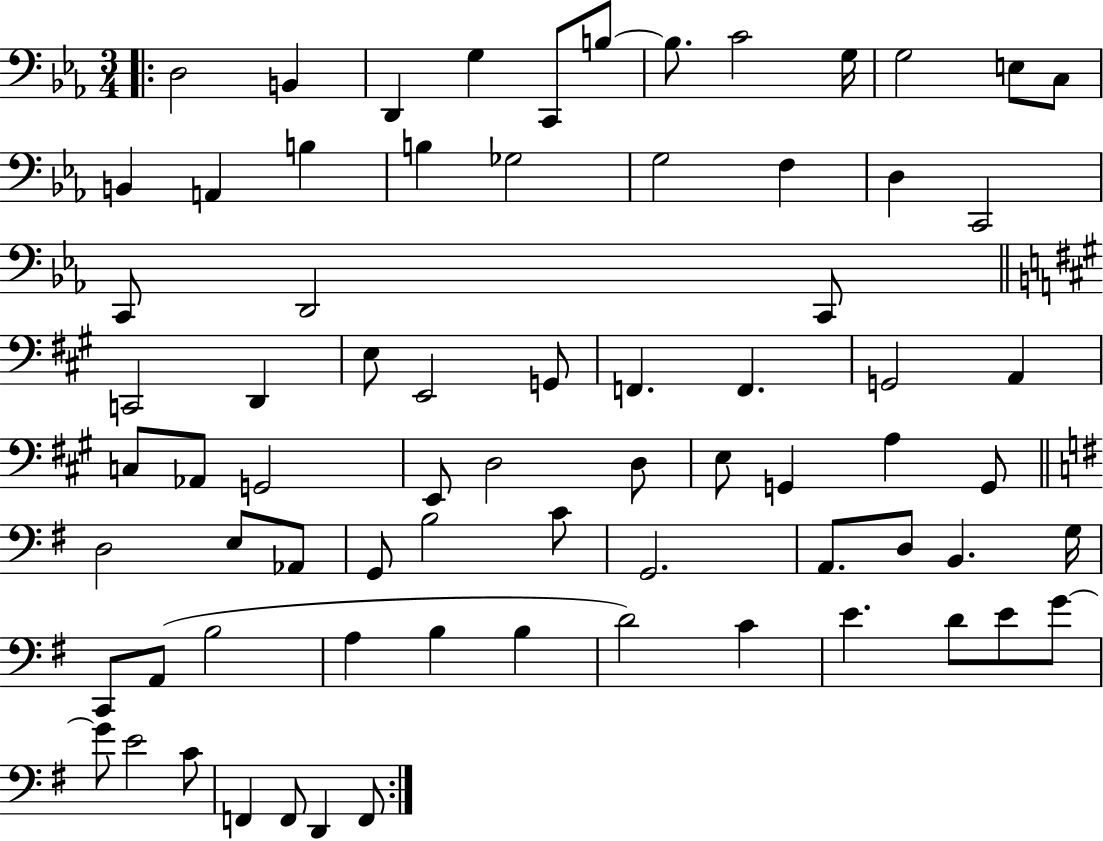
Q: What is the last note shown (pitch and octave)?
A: F2